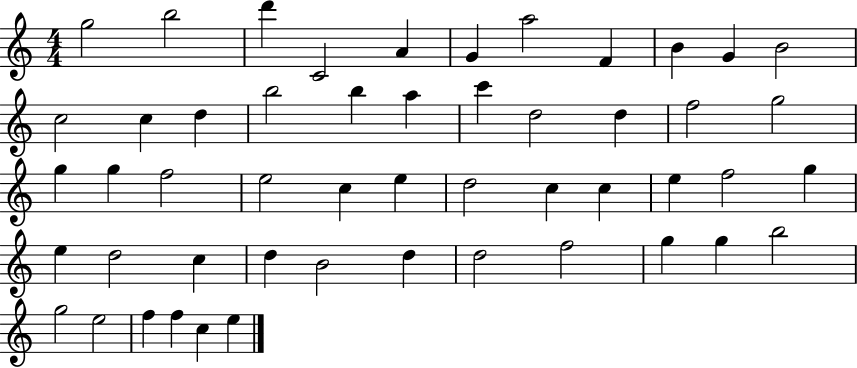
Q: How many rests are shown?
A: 0